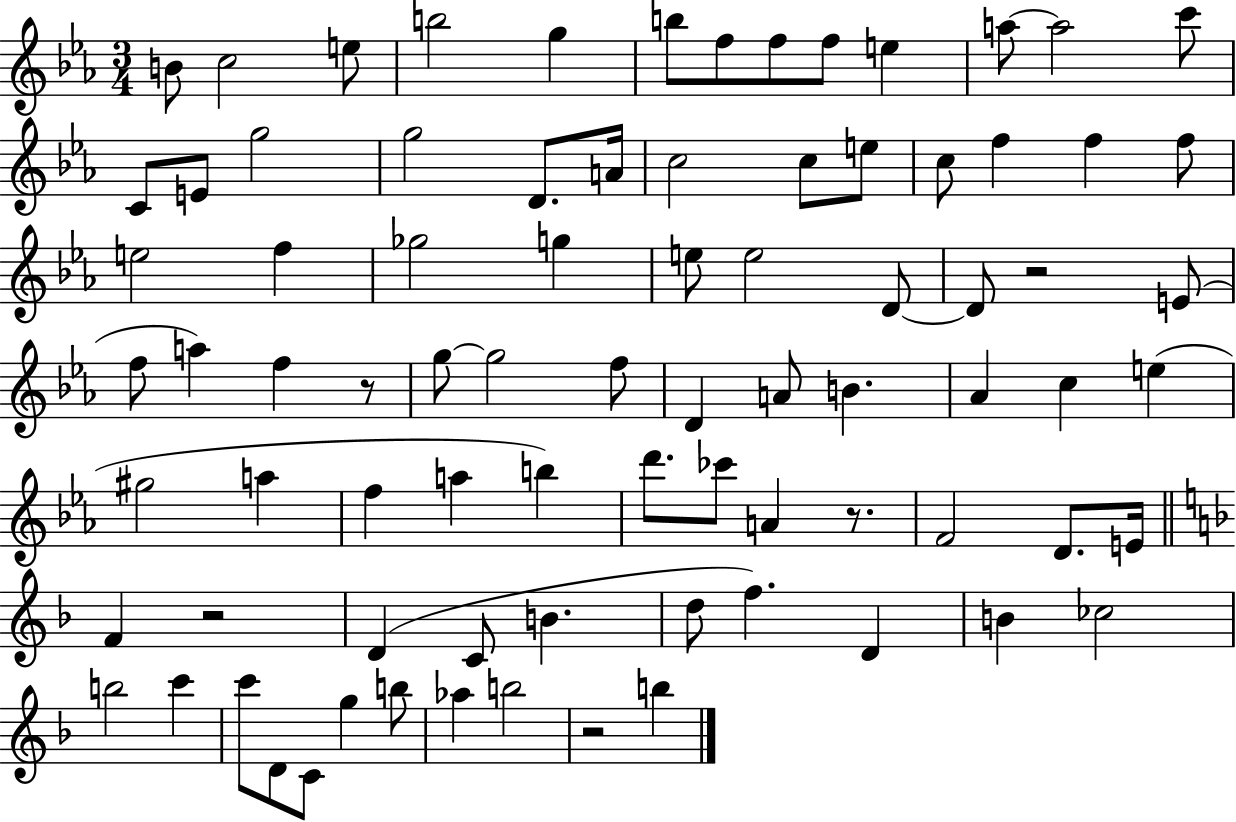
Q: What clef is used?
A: treble